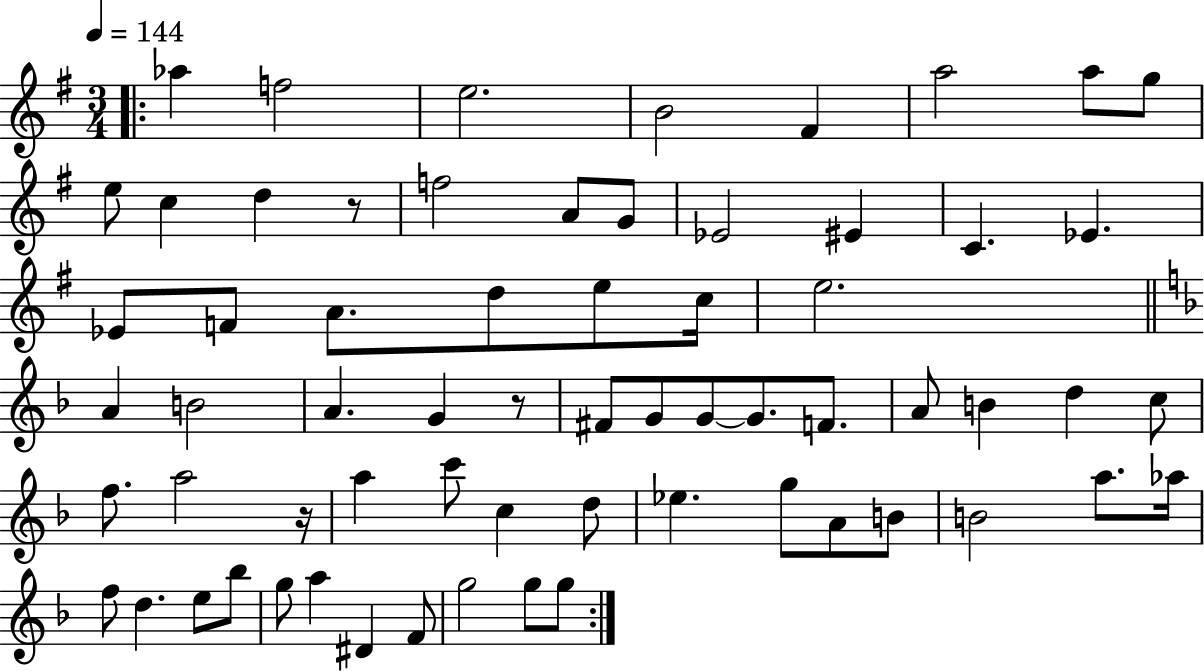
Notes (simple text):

Ab5/q F5/h E5/h. B4/h F#4/q A5/h A5/e G5/e E5/e C5/q D5/q R/e F5/h A4/e G4/e Eb4/h E#4/q C4/q. Eb4/q. Eb4/e F4/e A4/e. D5/e E5/e C5/s E5/h. A4/q B4/h A4/q. G4/q R/e F#4/e G4/e G4/e G4/e. F4/e. A4/e B4/q D5/q C5/e F5/e. A5/h R/s A5/q C6/e C5/q D5/e Eb5/q. G5/e A4/e B4/e B4/h A5/e. Ab5/s F5/e D5/q. E5/e Bb5/e G5/e A5/q D#4/q F4/e G5/h G5/e G5/e